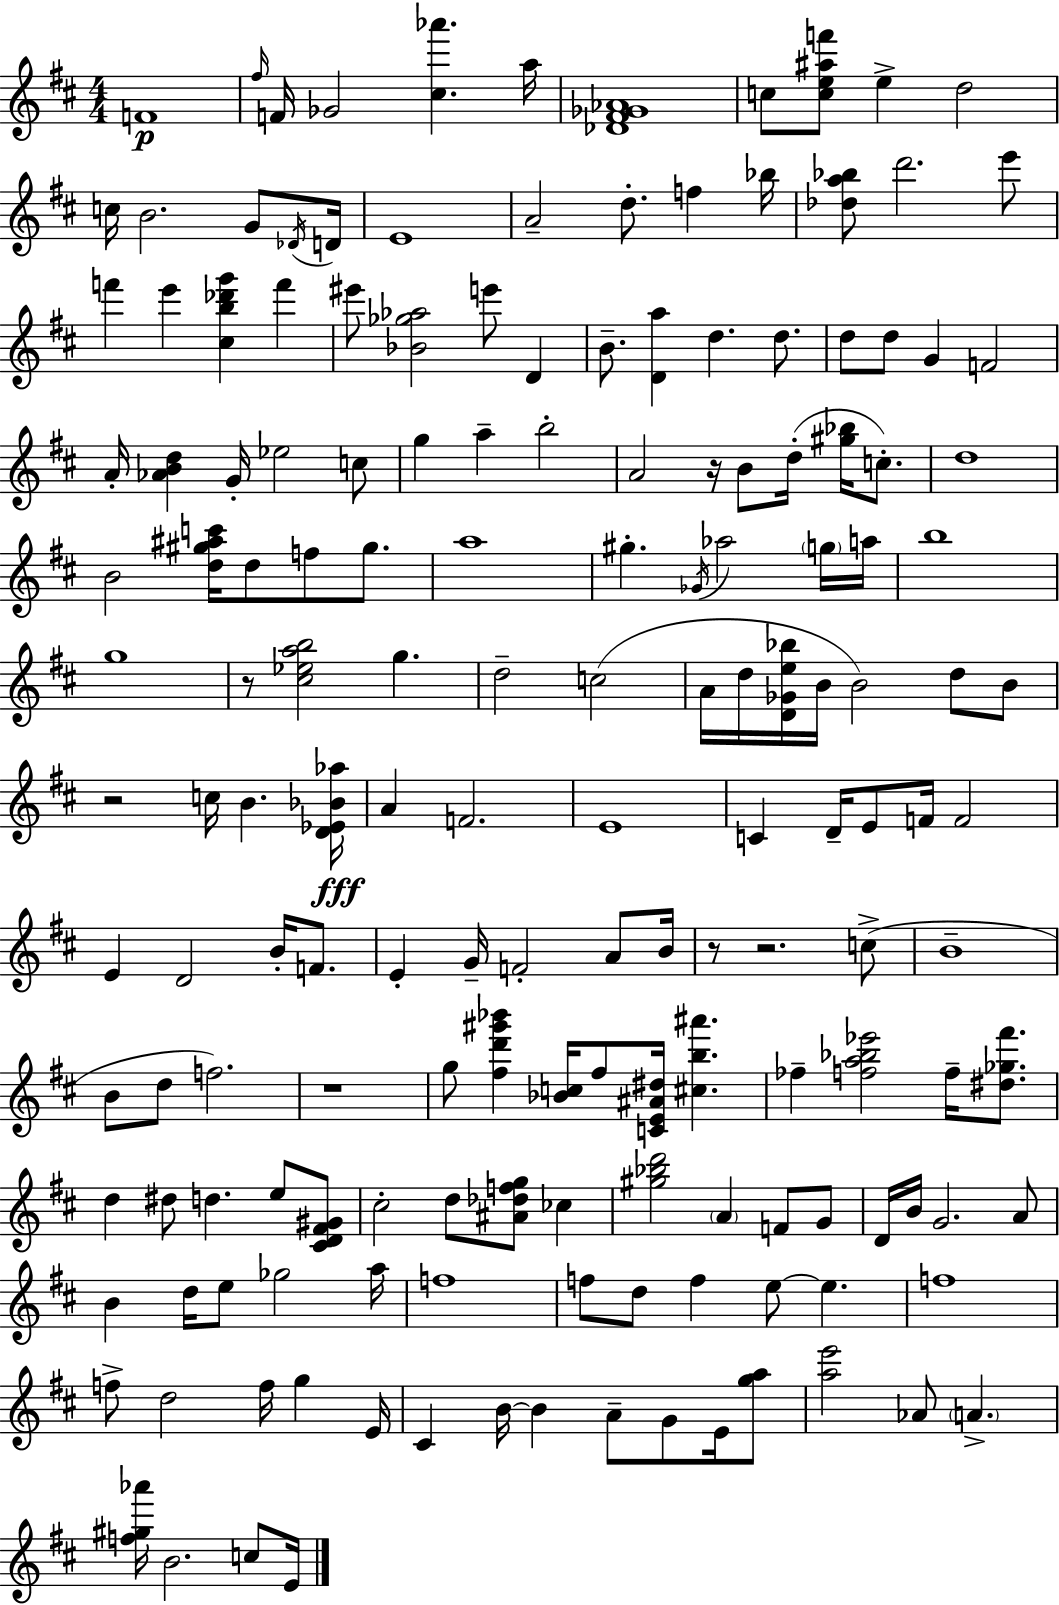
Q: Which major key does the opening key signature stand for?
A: D major